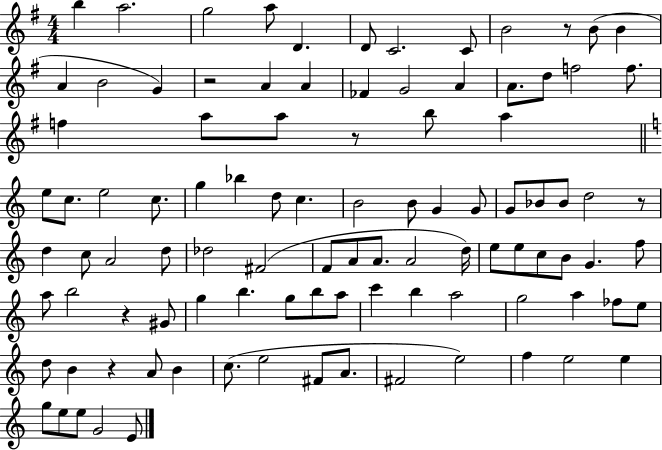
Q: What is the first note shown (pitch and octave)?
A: B5